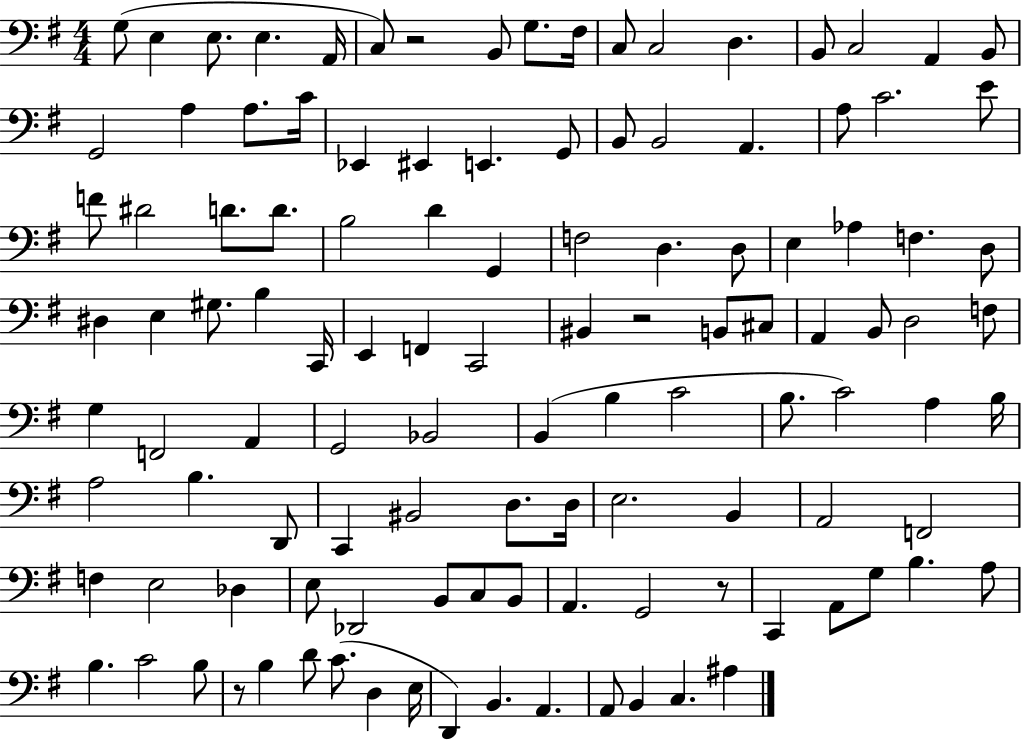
G3/e E3/q E3/e. E3/q. A2/s C3/e R/h B2/e G3/e. F#3/s C3/e C3/h D3/q. B2/e C3/h A2/q B2/e G2/h A3/q A3/e. C4/s Eb2/q E#2/q E2/q. G2/e B2/e B2/h A2/q. A3/e C4/h. E4/e F4/e D#4/h D4/e. D4/e. B3/h D4/q G2/q F3/h D3/q. D3/e E3/q Ab3/q F3/q. D3/e D#3/q E3/q G#3/e. B3/q C2/s E2/q F2/q C2/h B#2/q R/h B2/e C#3/e A2/q B2/e D3/h F3/e G3/q F2/h A2/q G2/h Bb2/h B2/q B3/q C4/h B3/e. C4/h A3/q B3/s A3/h B3/q. D2/e C2/q B#2/h D3/e. D3/s E3/h. B2/q A2/h F2/h F3/q E3/h Db3/q E3/e Db2/h B2/e C3/e B2/e A2/q. G2/h R/e C2/q A2/e G3/e B3/q. A3/e B3/q. C4/h B3/e R/e B3/q D4/e C4/e. D3/q E3/s D2/q B2/q. A2/q. A2/e B2/q C3/q. A#3/q